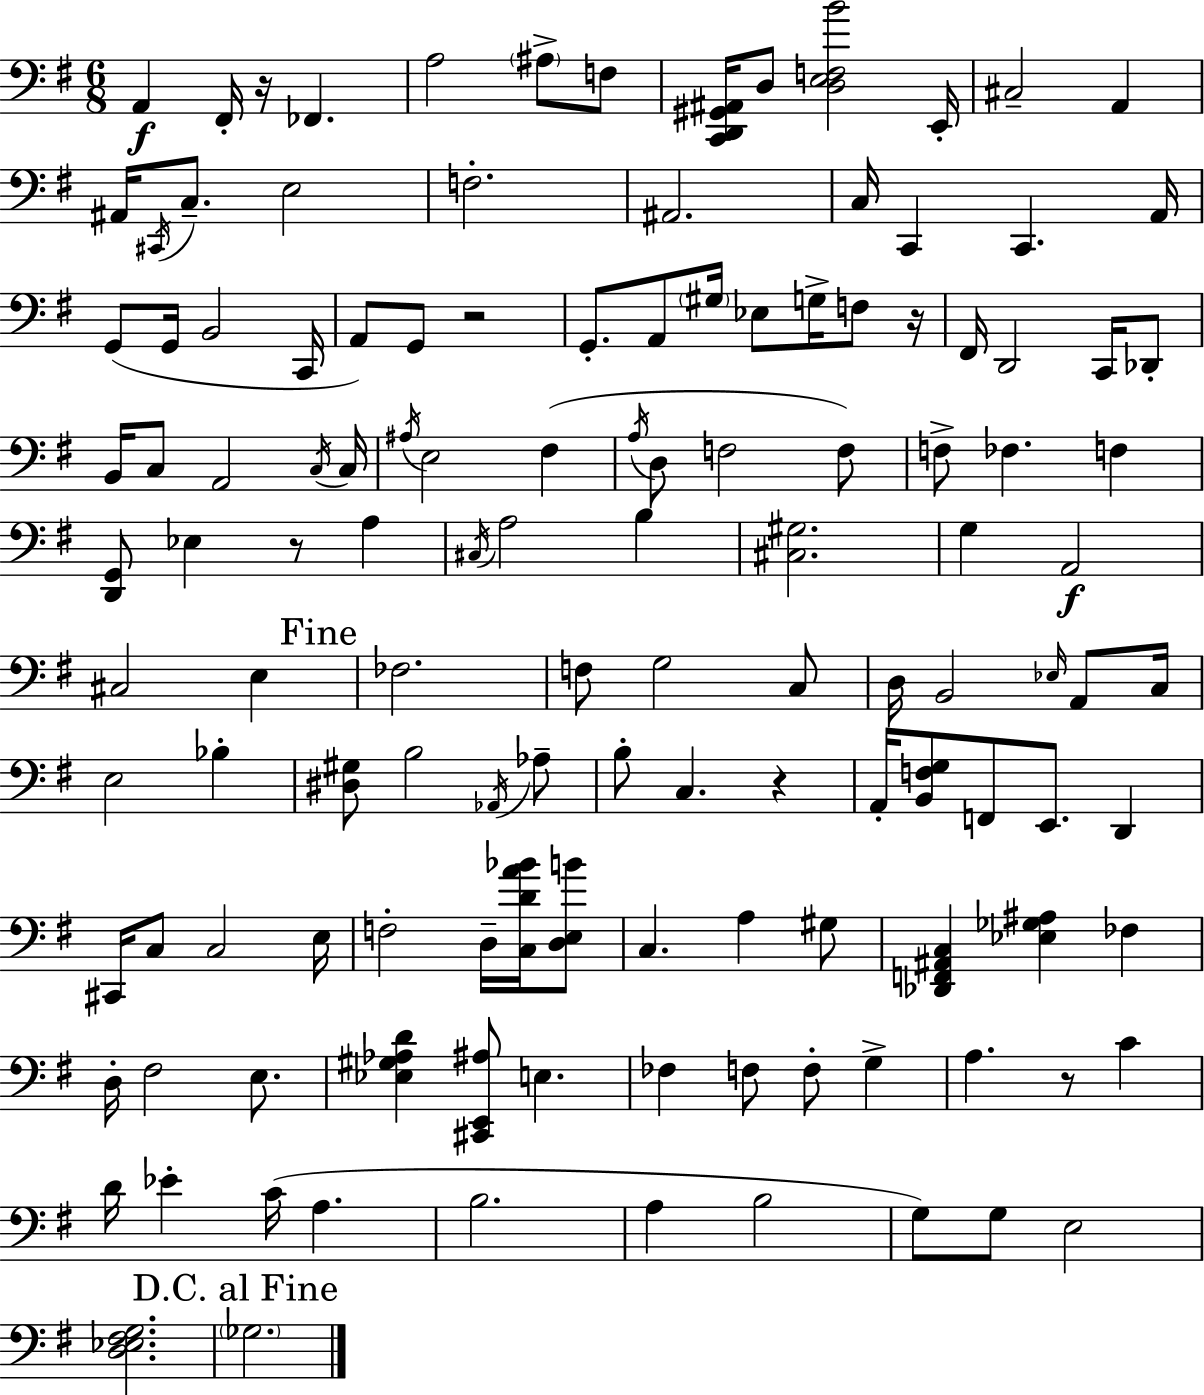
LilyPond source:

{
  \clef bass
  \numericTimeSignature
  \time 6/8
  \key e \minor
  a,4\f fis,16-. r16 fes,4. | a2 \parenthesize ais8-> f8 | <c, d, gis, ais,>16 d8 <d e f b'>2 e,16-. | cis2-- a,4 | \break ais,16 \acciaccatura { cis,16 } c8.-- e2 | f2.-. | ais,2. | c16 c,4 c,4. a,16 | \break g,8( g,16 b,2 c,16 | a,8) g,8 r2 | g,8.-. a,8 \parenthesize gis16 ees8 g16-> f8 r16 | fis,16 d,2 c,16 des,8-. | \break b,16 c8 a,2 \acciaccatura { c16 } c16 | \acciaccatura { ais16 } e2 fis4( | \acciaccatura { a16 } d8 f2 f8) | f8-> fes4. f4 | \break <d, g,>8 ees4 r8 a4 | \acciaccatura { cis16 } a2 b4 | <cis gis>2. | g4 a,2\f | \break cis2 e4 | \once \override Score.RehearsalMark.break-visibility = #begin-of-line-invisible \once \override Score.RehearsalMark.self-alignment-X = #RIGHT \mark "Fine" fes2. | f8 g2 c8 | d16 b,2 \grace { ees16 } a,8 c16 | \break e2 bes4-. | <dis gis>8 b2 \acciaccatura { aes,16 } aes8-- | b8-. c4. r4 | a,16-. <b, f g>8 f,8 e,8. d,4 | \break cis,16 c8 c2 e16 | f2-. d16-- <c d' a' bes'>16 <d e b'>8 | c4. a4 gis8 | <des, f, ais, c>4 <ees ges ais>4 fes4 | \break d16-. fis2 e8. | <ees gis aes d'>4 <cis, e, ais>8 e4. | fes4 f8 f8-. g4-> | a4. r8 c'4 | \break d'16 ees'4-. c'16( a4. | b2. | a4 b2 | g8) g8 e2 | \break <d ees fis g>2. | \parenthesize ges2. | \once \override Score.RehearsalMark.break-visibility = #begin-of-line-invisible \once \override Score.RehearsalMark.self-alignment-X = #RIGHT \mark "D.C. al Fine" \bar "|."
}